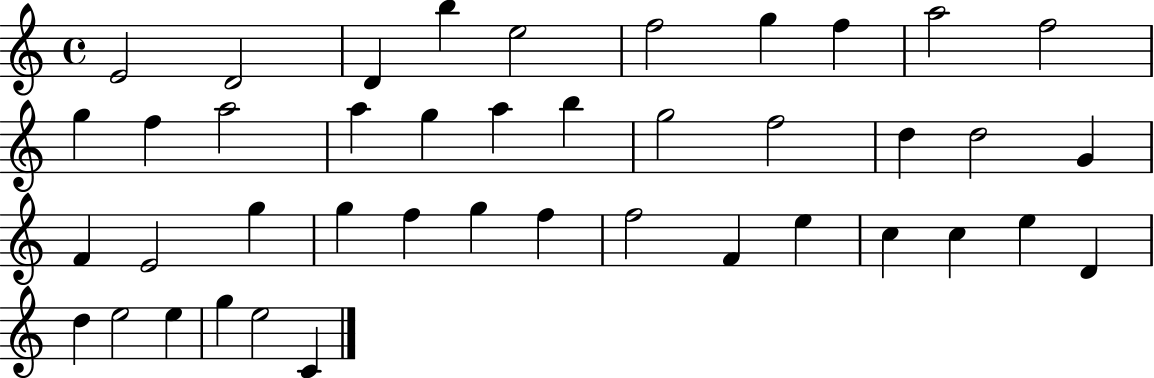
E4/h D4/h D4/q B5/q E5/h F5/h G5/q F5/q A5/h F5/h G5/q F5/q A5/h A5/q G5/q A5/q B5/q G5/h F5/h D5/q D5/h G4/q F4/q E4/h G5/q G5/q F5/q G5/q F5/q F5/h F4/q E5/q C5/q C5/q E5/q D4/q D5/q E5/h E5/q G5/q E5/h C4/q